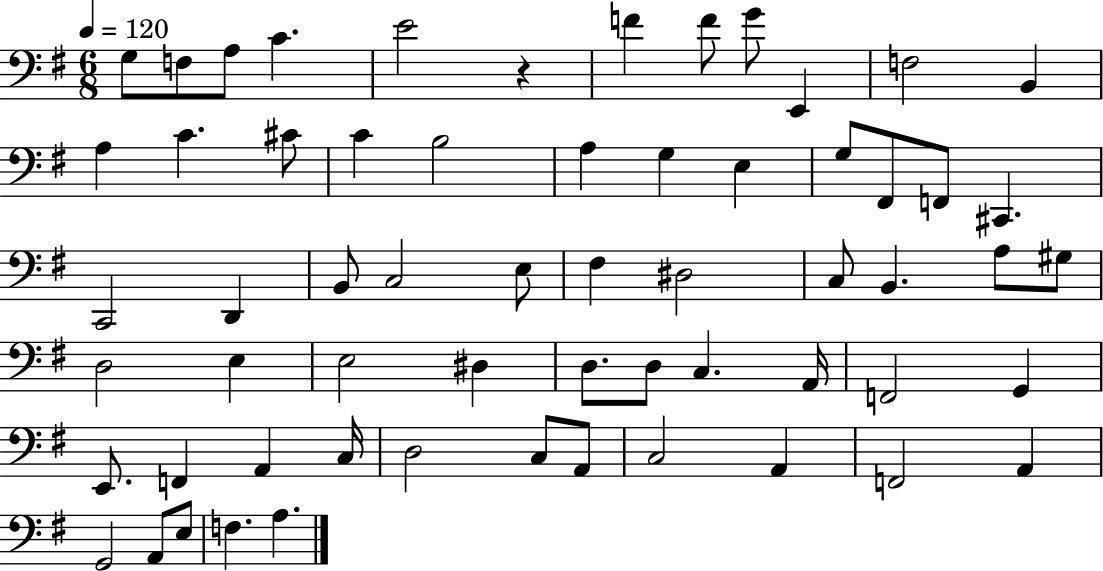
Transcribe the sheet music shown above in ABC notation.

X:1
T:
M:6/8
L:1/8
Q:1/4=120
K:G clef=bass
G, =F, A, C3 | E4 z2 | =F2 =F G E,,2 | =F,4 B,,2 |
A,2 C3 ^C | C2 B,4 | A,2 G,2 E,2 | G, F,, =F,, ^C,,3 |
C,,4 D,,2 | B,, C,4 E, | F,2 ^D,4 | C, B,,3 A, ^G, |
D,4 E,2 | E,4 ^D,2 | D,3/2 D, C,3 A,,/2 | =F,,4 G,,2 |
E,,3/2 =F,,2 A,,2 C,/2 | D,4 C, A,, | C,4 A,,2 | =F,,4 A,,2 |
G,,4 A,, E, | =F,3 A,3 |]